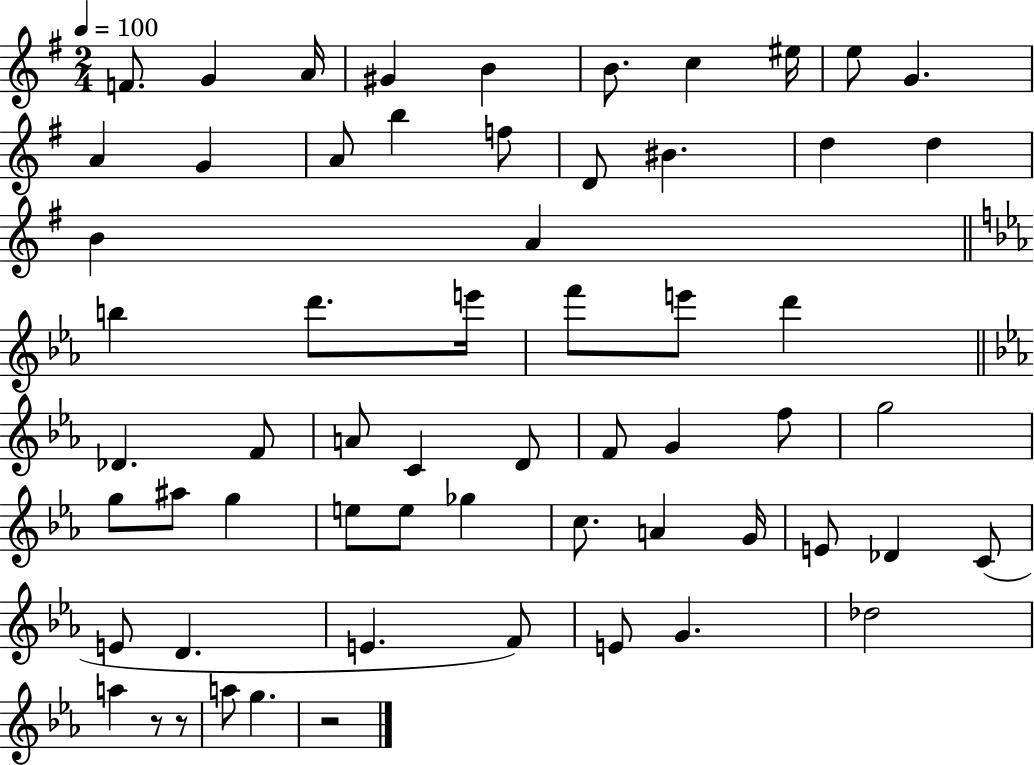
F4/e. G4/q A4/s G#4/q B4/q B4/e. C5/q E#5/s E5/e G4/q. A4/q G4/q A4/e B5/q F5/e D4/e B#4/q. D5/q D5/q B4/q A4/q B5/q D6/e. E6/s F6/e E6/e D6/q Db4/q. F4/e A4/e C4/q D4/e F4/e G4/q F5/e G5/h G5/e A#5/e G5/q E5/e E5/e Gb5/q C5/e. A4/q G4/s E4/e Db4/q C4/e E4/e D4/q. E4/q. F4/e E4/e G4/q. Db5/h A5/q R/e R/e A5/e G5/q. R/h